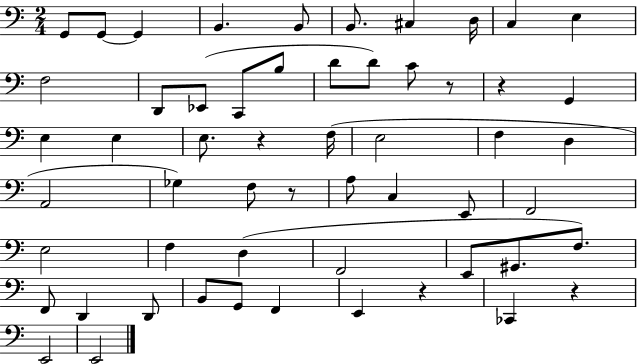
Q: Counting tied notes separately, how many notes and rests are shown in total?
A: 56